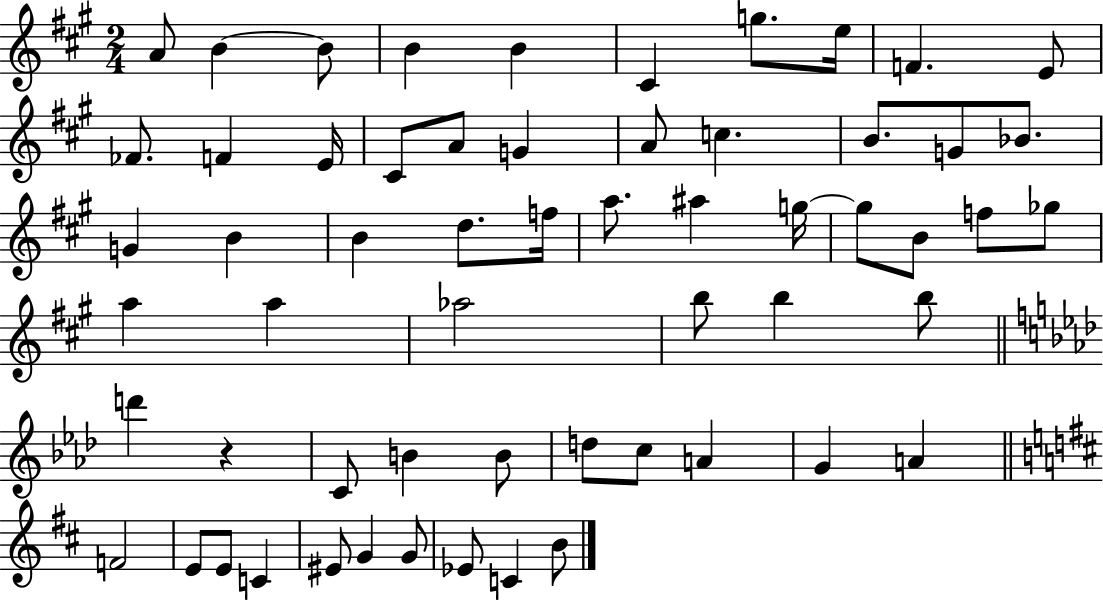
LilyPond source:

{
  \clef treble
  \numericTimeSignature
  \time 2/4
  \key a \major
  a'8 b'4~ b'8 | b'4 b'4 | cis'4 g''8. e''16 | f'4. e'8 | \break fes'8. f'4 e'16 | cis'8 a'8 g'4 | a'8 c''4. | b'8. g'8 bes'8. | \break g'4 b'4 | b'4 d''8. f''16 | a''8. ais''4 g''16~ | g''8 b'8 f''8 ges''8 | \break a''4 a''4 | aes''2 | b''8 b''4 b''8 | \bar "||" \break \key f \minor d'''4 r4 | c'8 b'4 b'8 | d''8 c''8 a'4 | g'4 a'4 | \break \bar "||" \break \key d \major f'2 | e'8 e'8 c'4 | eis'8 g'4 g'8 | ees'8 c'4 b'8 | \break \bar "|."
}